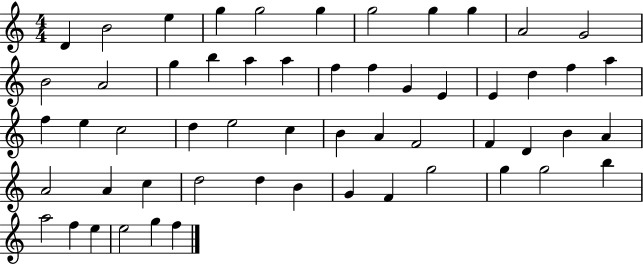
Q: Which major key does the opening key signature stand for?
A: C major